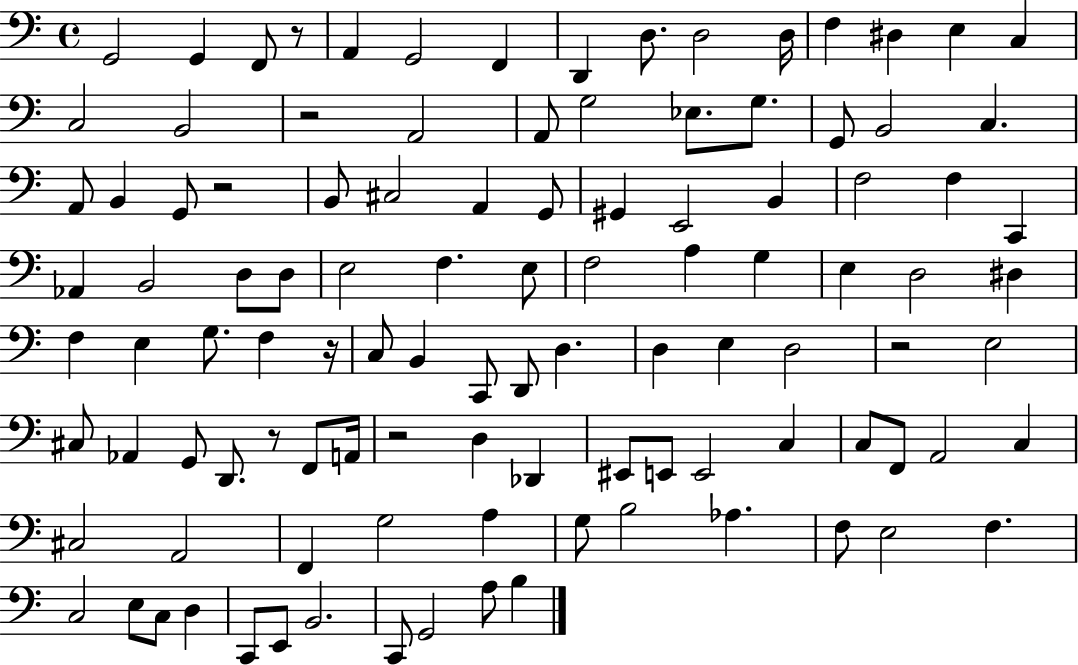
{
  \clef bass
  \time 4/4
  \defaultTimeSignature
  \key c \major
  g,2 g,4 f,8 r8 | a,4 g,2 f,4 | d,4 d8. d2 d16 | f4 dis4 e4 c4 | \break c2 b,2 | r2 a,2 | a,8 g2 ees8. g8. | g,8 b,2 c4. | \break a,8 b,4 g,8 r2 | b,8 cis2 a,4 g,8 | gis,4 e,2 b,4 | f2 f4 c,4 | \break aes,4 b,2 d8 d8 | e2 f4. e8 | f2 a4 g4 | e4 d2 dis4 | \break f4 e4 g8. f4 r16 | c8 b,4 c,8 d,8 d4. | d4 e4 d2 | r2 e2 | \break cis8 aes,4 g,8 d,8. r8 f,8 a,16 | r2 d4 des,4 | eis,8 e,8 e,2 c4 | c8 f,8 a,2 c4 | \break cis2 a,2 | f,4 g2 a4 | g8 b2 aes4. | f8 e2 f4. | \break c2 e8 c8 d4 | c,8 e,8 b,2. | c,8 g,2 a8 b4 | \bar "|."
}